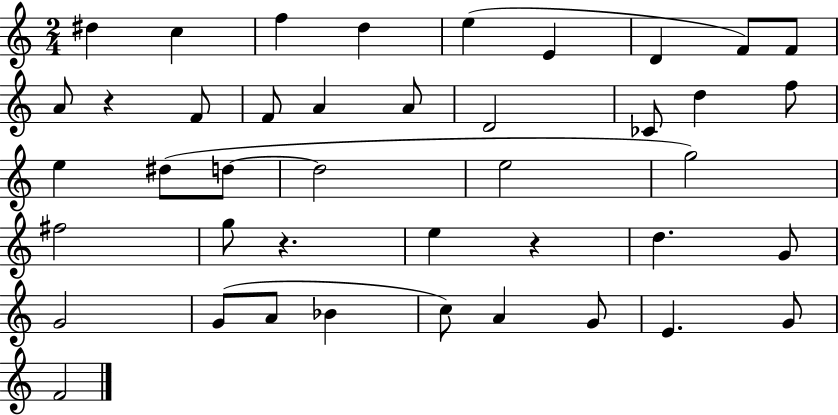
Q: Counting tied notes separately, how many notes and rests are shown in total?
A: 42